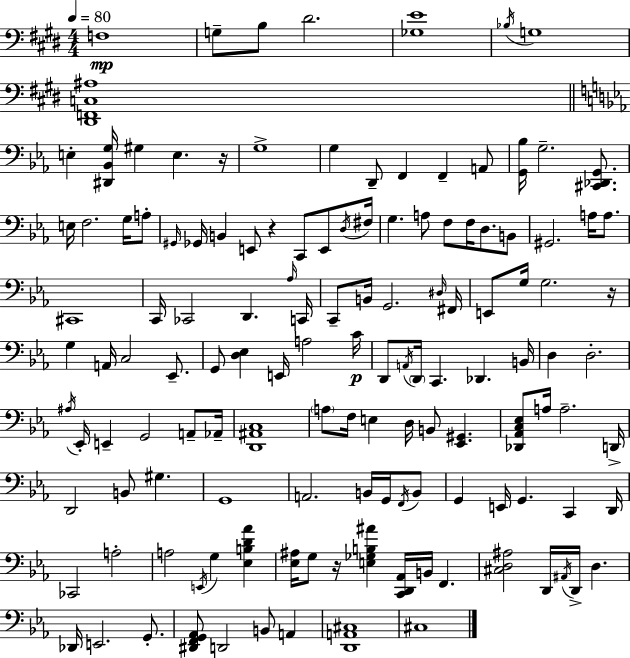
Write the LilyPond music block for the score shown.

{
  \clef bass
  \numericTimeSignature
  \time 4/4
  \key e \major
  \tempo 4 = 80
  f1\mp | g8-- b8 dis'2. | <ges e'>1 | \acciaccatura { bes16 } g1 | \break <dis, f, c ais>1 | \bar "||" \break \key ees \major e4-. <dis, bes, g>16 gis4 e4. r16 | g1-> | g4 d,8-- f,4 f,4-- a,8 | <g, bes>16 g2.-- <cis, des, g,>8. | \break e16 f2. g16 a8-. | \grace { gis,16 } ges,16 b,4 e,8 r4 c,8 e,8 \acciaccatura { d16 } fis16 | g4. a8 f8 f16 d8. b,8 | gis,2. a16 a8. | \break cis,1 | c,16 ces,2 d,4. \grace { aes16 } c,16 | c,8-- b,16 g,2. \grace { dis16 } fis,16 | e,8 g16 g2. r16 | \break g4 a,16 c2 ees,8.-- | g,8 <d ees>4 e,16 a2 c'16\p | d,8 \acciaccatura { a,16 } \parenthesize d,16 c,4. des,4. b,16 | d4 d2.-. | \break \acciaccatura { ais16 } ees,16-. e,4-- g,2 a,8-- aes,16-- | <d, ais, c>1 | \parenthesize a8 f16 e4 d16 b,8 <ees, gis,>4. | <des, aes, c ees>8 a16 a2.-- d,16-> | \break d,2 b,8 gis4. | g,1 | a,2. b,16 g,16 \acciaccatura { f,16 } b,8 | g,4 e,16 g,4. c,4 d,16 | \break ces,2 a2-. | a2 \acciaccatura { e,16 } g4 <ees b d' aes'>4 | <ees ais>16 g8 r16 <e ges b ais'>4 <c, d, aes,>16 b,16 f,4. | <cis d ais>2 d,16 \acciaccatura { ais,16 } d,16-> d4. | \break des,16 e,2. g,8.-. | <dis, f, g, aes,>8 d,2 b,8 a,4 | <d, a, cis>1 | cis1 | \break \bar "|."
}